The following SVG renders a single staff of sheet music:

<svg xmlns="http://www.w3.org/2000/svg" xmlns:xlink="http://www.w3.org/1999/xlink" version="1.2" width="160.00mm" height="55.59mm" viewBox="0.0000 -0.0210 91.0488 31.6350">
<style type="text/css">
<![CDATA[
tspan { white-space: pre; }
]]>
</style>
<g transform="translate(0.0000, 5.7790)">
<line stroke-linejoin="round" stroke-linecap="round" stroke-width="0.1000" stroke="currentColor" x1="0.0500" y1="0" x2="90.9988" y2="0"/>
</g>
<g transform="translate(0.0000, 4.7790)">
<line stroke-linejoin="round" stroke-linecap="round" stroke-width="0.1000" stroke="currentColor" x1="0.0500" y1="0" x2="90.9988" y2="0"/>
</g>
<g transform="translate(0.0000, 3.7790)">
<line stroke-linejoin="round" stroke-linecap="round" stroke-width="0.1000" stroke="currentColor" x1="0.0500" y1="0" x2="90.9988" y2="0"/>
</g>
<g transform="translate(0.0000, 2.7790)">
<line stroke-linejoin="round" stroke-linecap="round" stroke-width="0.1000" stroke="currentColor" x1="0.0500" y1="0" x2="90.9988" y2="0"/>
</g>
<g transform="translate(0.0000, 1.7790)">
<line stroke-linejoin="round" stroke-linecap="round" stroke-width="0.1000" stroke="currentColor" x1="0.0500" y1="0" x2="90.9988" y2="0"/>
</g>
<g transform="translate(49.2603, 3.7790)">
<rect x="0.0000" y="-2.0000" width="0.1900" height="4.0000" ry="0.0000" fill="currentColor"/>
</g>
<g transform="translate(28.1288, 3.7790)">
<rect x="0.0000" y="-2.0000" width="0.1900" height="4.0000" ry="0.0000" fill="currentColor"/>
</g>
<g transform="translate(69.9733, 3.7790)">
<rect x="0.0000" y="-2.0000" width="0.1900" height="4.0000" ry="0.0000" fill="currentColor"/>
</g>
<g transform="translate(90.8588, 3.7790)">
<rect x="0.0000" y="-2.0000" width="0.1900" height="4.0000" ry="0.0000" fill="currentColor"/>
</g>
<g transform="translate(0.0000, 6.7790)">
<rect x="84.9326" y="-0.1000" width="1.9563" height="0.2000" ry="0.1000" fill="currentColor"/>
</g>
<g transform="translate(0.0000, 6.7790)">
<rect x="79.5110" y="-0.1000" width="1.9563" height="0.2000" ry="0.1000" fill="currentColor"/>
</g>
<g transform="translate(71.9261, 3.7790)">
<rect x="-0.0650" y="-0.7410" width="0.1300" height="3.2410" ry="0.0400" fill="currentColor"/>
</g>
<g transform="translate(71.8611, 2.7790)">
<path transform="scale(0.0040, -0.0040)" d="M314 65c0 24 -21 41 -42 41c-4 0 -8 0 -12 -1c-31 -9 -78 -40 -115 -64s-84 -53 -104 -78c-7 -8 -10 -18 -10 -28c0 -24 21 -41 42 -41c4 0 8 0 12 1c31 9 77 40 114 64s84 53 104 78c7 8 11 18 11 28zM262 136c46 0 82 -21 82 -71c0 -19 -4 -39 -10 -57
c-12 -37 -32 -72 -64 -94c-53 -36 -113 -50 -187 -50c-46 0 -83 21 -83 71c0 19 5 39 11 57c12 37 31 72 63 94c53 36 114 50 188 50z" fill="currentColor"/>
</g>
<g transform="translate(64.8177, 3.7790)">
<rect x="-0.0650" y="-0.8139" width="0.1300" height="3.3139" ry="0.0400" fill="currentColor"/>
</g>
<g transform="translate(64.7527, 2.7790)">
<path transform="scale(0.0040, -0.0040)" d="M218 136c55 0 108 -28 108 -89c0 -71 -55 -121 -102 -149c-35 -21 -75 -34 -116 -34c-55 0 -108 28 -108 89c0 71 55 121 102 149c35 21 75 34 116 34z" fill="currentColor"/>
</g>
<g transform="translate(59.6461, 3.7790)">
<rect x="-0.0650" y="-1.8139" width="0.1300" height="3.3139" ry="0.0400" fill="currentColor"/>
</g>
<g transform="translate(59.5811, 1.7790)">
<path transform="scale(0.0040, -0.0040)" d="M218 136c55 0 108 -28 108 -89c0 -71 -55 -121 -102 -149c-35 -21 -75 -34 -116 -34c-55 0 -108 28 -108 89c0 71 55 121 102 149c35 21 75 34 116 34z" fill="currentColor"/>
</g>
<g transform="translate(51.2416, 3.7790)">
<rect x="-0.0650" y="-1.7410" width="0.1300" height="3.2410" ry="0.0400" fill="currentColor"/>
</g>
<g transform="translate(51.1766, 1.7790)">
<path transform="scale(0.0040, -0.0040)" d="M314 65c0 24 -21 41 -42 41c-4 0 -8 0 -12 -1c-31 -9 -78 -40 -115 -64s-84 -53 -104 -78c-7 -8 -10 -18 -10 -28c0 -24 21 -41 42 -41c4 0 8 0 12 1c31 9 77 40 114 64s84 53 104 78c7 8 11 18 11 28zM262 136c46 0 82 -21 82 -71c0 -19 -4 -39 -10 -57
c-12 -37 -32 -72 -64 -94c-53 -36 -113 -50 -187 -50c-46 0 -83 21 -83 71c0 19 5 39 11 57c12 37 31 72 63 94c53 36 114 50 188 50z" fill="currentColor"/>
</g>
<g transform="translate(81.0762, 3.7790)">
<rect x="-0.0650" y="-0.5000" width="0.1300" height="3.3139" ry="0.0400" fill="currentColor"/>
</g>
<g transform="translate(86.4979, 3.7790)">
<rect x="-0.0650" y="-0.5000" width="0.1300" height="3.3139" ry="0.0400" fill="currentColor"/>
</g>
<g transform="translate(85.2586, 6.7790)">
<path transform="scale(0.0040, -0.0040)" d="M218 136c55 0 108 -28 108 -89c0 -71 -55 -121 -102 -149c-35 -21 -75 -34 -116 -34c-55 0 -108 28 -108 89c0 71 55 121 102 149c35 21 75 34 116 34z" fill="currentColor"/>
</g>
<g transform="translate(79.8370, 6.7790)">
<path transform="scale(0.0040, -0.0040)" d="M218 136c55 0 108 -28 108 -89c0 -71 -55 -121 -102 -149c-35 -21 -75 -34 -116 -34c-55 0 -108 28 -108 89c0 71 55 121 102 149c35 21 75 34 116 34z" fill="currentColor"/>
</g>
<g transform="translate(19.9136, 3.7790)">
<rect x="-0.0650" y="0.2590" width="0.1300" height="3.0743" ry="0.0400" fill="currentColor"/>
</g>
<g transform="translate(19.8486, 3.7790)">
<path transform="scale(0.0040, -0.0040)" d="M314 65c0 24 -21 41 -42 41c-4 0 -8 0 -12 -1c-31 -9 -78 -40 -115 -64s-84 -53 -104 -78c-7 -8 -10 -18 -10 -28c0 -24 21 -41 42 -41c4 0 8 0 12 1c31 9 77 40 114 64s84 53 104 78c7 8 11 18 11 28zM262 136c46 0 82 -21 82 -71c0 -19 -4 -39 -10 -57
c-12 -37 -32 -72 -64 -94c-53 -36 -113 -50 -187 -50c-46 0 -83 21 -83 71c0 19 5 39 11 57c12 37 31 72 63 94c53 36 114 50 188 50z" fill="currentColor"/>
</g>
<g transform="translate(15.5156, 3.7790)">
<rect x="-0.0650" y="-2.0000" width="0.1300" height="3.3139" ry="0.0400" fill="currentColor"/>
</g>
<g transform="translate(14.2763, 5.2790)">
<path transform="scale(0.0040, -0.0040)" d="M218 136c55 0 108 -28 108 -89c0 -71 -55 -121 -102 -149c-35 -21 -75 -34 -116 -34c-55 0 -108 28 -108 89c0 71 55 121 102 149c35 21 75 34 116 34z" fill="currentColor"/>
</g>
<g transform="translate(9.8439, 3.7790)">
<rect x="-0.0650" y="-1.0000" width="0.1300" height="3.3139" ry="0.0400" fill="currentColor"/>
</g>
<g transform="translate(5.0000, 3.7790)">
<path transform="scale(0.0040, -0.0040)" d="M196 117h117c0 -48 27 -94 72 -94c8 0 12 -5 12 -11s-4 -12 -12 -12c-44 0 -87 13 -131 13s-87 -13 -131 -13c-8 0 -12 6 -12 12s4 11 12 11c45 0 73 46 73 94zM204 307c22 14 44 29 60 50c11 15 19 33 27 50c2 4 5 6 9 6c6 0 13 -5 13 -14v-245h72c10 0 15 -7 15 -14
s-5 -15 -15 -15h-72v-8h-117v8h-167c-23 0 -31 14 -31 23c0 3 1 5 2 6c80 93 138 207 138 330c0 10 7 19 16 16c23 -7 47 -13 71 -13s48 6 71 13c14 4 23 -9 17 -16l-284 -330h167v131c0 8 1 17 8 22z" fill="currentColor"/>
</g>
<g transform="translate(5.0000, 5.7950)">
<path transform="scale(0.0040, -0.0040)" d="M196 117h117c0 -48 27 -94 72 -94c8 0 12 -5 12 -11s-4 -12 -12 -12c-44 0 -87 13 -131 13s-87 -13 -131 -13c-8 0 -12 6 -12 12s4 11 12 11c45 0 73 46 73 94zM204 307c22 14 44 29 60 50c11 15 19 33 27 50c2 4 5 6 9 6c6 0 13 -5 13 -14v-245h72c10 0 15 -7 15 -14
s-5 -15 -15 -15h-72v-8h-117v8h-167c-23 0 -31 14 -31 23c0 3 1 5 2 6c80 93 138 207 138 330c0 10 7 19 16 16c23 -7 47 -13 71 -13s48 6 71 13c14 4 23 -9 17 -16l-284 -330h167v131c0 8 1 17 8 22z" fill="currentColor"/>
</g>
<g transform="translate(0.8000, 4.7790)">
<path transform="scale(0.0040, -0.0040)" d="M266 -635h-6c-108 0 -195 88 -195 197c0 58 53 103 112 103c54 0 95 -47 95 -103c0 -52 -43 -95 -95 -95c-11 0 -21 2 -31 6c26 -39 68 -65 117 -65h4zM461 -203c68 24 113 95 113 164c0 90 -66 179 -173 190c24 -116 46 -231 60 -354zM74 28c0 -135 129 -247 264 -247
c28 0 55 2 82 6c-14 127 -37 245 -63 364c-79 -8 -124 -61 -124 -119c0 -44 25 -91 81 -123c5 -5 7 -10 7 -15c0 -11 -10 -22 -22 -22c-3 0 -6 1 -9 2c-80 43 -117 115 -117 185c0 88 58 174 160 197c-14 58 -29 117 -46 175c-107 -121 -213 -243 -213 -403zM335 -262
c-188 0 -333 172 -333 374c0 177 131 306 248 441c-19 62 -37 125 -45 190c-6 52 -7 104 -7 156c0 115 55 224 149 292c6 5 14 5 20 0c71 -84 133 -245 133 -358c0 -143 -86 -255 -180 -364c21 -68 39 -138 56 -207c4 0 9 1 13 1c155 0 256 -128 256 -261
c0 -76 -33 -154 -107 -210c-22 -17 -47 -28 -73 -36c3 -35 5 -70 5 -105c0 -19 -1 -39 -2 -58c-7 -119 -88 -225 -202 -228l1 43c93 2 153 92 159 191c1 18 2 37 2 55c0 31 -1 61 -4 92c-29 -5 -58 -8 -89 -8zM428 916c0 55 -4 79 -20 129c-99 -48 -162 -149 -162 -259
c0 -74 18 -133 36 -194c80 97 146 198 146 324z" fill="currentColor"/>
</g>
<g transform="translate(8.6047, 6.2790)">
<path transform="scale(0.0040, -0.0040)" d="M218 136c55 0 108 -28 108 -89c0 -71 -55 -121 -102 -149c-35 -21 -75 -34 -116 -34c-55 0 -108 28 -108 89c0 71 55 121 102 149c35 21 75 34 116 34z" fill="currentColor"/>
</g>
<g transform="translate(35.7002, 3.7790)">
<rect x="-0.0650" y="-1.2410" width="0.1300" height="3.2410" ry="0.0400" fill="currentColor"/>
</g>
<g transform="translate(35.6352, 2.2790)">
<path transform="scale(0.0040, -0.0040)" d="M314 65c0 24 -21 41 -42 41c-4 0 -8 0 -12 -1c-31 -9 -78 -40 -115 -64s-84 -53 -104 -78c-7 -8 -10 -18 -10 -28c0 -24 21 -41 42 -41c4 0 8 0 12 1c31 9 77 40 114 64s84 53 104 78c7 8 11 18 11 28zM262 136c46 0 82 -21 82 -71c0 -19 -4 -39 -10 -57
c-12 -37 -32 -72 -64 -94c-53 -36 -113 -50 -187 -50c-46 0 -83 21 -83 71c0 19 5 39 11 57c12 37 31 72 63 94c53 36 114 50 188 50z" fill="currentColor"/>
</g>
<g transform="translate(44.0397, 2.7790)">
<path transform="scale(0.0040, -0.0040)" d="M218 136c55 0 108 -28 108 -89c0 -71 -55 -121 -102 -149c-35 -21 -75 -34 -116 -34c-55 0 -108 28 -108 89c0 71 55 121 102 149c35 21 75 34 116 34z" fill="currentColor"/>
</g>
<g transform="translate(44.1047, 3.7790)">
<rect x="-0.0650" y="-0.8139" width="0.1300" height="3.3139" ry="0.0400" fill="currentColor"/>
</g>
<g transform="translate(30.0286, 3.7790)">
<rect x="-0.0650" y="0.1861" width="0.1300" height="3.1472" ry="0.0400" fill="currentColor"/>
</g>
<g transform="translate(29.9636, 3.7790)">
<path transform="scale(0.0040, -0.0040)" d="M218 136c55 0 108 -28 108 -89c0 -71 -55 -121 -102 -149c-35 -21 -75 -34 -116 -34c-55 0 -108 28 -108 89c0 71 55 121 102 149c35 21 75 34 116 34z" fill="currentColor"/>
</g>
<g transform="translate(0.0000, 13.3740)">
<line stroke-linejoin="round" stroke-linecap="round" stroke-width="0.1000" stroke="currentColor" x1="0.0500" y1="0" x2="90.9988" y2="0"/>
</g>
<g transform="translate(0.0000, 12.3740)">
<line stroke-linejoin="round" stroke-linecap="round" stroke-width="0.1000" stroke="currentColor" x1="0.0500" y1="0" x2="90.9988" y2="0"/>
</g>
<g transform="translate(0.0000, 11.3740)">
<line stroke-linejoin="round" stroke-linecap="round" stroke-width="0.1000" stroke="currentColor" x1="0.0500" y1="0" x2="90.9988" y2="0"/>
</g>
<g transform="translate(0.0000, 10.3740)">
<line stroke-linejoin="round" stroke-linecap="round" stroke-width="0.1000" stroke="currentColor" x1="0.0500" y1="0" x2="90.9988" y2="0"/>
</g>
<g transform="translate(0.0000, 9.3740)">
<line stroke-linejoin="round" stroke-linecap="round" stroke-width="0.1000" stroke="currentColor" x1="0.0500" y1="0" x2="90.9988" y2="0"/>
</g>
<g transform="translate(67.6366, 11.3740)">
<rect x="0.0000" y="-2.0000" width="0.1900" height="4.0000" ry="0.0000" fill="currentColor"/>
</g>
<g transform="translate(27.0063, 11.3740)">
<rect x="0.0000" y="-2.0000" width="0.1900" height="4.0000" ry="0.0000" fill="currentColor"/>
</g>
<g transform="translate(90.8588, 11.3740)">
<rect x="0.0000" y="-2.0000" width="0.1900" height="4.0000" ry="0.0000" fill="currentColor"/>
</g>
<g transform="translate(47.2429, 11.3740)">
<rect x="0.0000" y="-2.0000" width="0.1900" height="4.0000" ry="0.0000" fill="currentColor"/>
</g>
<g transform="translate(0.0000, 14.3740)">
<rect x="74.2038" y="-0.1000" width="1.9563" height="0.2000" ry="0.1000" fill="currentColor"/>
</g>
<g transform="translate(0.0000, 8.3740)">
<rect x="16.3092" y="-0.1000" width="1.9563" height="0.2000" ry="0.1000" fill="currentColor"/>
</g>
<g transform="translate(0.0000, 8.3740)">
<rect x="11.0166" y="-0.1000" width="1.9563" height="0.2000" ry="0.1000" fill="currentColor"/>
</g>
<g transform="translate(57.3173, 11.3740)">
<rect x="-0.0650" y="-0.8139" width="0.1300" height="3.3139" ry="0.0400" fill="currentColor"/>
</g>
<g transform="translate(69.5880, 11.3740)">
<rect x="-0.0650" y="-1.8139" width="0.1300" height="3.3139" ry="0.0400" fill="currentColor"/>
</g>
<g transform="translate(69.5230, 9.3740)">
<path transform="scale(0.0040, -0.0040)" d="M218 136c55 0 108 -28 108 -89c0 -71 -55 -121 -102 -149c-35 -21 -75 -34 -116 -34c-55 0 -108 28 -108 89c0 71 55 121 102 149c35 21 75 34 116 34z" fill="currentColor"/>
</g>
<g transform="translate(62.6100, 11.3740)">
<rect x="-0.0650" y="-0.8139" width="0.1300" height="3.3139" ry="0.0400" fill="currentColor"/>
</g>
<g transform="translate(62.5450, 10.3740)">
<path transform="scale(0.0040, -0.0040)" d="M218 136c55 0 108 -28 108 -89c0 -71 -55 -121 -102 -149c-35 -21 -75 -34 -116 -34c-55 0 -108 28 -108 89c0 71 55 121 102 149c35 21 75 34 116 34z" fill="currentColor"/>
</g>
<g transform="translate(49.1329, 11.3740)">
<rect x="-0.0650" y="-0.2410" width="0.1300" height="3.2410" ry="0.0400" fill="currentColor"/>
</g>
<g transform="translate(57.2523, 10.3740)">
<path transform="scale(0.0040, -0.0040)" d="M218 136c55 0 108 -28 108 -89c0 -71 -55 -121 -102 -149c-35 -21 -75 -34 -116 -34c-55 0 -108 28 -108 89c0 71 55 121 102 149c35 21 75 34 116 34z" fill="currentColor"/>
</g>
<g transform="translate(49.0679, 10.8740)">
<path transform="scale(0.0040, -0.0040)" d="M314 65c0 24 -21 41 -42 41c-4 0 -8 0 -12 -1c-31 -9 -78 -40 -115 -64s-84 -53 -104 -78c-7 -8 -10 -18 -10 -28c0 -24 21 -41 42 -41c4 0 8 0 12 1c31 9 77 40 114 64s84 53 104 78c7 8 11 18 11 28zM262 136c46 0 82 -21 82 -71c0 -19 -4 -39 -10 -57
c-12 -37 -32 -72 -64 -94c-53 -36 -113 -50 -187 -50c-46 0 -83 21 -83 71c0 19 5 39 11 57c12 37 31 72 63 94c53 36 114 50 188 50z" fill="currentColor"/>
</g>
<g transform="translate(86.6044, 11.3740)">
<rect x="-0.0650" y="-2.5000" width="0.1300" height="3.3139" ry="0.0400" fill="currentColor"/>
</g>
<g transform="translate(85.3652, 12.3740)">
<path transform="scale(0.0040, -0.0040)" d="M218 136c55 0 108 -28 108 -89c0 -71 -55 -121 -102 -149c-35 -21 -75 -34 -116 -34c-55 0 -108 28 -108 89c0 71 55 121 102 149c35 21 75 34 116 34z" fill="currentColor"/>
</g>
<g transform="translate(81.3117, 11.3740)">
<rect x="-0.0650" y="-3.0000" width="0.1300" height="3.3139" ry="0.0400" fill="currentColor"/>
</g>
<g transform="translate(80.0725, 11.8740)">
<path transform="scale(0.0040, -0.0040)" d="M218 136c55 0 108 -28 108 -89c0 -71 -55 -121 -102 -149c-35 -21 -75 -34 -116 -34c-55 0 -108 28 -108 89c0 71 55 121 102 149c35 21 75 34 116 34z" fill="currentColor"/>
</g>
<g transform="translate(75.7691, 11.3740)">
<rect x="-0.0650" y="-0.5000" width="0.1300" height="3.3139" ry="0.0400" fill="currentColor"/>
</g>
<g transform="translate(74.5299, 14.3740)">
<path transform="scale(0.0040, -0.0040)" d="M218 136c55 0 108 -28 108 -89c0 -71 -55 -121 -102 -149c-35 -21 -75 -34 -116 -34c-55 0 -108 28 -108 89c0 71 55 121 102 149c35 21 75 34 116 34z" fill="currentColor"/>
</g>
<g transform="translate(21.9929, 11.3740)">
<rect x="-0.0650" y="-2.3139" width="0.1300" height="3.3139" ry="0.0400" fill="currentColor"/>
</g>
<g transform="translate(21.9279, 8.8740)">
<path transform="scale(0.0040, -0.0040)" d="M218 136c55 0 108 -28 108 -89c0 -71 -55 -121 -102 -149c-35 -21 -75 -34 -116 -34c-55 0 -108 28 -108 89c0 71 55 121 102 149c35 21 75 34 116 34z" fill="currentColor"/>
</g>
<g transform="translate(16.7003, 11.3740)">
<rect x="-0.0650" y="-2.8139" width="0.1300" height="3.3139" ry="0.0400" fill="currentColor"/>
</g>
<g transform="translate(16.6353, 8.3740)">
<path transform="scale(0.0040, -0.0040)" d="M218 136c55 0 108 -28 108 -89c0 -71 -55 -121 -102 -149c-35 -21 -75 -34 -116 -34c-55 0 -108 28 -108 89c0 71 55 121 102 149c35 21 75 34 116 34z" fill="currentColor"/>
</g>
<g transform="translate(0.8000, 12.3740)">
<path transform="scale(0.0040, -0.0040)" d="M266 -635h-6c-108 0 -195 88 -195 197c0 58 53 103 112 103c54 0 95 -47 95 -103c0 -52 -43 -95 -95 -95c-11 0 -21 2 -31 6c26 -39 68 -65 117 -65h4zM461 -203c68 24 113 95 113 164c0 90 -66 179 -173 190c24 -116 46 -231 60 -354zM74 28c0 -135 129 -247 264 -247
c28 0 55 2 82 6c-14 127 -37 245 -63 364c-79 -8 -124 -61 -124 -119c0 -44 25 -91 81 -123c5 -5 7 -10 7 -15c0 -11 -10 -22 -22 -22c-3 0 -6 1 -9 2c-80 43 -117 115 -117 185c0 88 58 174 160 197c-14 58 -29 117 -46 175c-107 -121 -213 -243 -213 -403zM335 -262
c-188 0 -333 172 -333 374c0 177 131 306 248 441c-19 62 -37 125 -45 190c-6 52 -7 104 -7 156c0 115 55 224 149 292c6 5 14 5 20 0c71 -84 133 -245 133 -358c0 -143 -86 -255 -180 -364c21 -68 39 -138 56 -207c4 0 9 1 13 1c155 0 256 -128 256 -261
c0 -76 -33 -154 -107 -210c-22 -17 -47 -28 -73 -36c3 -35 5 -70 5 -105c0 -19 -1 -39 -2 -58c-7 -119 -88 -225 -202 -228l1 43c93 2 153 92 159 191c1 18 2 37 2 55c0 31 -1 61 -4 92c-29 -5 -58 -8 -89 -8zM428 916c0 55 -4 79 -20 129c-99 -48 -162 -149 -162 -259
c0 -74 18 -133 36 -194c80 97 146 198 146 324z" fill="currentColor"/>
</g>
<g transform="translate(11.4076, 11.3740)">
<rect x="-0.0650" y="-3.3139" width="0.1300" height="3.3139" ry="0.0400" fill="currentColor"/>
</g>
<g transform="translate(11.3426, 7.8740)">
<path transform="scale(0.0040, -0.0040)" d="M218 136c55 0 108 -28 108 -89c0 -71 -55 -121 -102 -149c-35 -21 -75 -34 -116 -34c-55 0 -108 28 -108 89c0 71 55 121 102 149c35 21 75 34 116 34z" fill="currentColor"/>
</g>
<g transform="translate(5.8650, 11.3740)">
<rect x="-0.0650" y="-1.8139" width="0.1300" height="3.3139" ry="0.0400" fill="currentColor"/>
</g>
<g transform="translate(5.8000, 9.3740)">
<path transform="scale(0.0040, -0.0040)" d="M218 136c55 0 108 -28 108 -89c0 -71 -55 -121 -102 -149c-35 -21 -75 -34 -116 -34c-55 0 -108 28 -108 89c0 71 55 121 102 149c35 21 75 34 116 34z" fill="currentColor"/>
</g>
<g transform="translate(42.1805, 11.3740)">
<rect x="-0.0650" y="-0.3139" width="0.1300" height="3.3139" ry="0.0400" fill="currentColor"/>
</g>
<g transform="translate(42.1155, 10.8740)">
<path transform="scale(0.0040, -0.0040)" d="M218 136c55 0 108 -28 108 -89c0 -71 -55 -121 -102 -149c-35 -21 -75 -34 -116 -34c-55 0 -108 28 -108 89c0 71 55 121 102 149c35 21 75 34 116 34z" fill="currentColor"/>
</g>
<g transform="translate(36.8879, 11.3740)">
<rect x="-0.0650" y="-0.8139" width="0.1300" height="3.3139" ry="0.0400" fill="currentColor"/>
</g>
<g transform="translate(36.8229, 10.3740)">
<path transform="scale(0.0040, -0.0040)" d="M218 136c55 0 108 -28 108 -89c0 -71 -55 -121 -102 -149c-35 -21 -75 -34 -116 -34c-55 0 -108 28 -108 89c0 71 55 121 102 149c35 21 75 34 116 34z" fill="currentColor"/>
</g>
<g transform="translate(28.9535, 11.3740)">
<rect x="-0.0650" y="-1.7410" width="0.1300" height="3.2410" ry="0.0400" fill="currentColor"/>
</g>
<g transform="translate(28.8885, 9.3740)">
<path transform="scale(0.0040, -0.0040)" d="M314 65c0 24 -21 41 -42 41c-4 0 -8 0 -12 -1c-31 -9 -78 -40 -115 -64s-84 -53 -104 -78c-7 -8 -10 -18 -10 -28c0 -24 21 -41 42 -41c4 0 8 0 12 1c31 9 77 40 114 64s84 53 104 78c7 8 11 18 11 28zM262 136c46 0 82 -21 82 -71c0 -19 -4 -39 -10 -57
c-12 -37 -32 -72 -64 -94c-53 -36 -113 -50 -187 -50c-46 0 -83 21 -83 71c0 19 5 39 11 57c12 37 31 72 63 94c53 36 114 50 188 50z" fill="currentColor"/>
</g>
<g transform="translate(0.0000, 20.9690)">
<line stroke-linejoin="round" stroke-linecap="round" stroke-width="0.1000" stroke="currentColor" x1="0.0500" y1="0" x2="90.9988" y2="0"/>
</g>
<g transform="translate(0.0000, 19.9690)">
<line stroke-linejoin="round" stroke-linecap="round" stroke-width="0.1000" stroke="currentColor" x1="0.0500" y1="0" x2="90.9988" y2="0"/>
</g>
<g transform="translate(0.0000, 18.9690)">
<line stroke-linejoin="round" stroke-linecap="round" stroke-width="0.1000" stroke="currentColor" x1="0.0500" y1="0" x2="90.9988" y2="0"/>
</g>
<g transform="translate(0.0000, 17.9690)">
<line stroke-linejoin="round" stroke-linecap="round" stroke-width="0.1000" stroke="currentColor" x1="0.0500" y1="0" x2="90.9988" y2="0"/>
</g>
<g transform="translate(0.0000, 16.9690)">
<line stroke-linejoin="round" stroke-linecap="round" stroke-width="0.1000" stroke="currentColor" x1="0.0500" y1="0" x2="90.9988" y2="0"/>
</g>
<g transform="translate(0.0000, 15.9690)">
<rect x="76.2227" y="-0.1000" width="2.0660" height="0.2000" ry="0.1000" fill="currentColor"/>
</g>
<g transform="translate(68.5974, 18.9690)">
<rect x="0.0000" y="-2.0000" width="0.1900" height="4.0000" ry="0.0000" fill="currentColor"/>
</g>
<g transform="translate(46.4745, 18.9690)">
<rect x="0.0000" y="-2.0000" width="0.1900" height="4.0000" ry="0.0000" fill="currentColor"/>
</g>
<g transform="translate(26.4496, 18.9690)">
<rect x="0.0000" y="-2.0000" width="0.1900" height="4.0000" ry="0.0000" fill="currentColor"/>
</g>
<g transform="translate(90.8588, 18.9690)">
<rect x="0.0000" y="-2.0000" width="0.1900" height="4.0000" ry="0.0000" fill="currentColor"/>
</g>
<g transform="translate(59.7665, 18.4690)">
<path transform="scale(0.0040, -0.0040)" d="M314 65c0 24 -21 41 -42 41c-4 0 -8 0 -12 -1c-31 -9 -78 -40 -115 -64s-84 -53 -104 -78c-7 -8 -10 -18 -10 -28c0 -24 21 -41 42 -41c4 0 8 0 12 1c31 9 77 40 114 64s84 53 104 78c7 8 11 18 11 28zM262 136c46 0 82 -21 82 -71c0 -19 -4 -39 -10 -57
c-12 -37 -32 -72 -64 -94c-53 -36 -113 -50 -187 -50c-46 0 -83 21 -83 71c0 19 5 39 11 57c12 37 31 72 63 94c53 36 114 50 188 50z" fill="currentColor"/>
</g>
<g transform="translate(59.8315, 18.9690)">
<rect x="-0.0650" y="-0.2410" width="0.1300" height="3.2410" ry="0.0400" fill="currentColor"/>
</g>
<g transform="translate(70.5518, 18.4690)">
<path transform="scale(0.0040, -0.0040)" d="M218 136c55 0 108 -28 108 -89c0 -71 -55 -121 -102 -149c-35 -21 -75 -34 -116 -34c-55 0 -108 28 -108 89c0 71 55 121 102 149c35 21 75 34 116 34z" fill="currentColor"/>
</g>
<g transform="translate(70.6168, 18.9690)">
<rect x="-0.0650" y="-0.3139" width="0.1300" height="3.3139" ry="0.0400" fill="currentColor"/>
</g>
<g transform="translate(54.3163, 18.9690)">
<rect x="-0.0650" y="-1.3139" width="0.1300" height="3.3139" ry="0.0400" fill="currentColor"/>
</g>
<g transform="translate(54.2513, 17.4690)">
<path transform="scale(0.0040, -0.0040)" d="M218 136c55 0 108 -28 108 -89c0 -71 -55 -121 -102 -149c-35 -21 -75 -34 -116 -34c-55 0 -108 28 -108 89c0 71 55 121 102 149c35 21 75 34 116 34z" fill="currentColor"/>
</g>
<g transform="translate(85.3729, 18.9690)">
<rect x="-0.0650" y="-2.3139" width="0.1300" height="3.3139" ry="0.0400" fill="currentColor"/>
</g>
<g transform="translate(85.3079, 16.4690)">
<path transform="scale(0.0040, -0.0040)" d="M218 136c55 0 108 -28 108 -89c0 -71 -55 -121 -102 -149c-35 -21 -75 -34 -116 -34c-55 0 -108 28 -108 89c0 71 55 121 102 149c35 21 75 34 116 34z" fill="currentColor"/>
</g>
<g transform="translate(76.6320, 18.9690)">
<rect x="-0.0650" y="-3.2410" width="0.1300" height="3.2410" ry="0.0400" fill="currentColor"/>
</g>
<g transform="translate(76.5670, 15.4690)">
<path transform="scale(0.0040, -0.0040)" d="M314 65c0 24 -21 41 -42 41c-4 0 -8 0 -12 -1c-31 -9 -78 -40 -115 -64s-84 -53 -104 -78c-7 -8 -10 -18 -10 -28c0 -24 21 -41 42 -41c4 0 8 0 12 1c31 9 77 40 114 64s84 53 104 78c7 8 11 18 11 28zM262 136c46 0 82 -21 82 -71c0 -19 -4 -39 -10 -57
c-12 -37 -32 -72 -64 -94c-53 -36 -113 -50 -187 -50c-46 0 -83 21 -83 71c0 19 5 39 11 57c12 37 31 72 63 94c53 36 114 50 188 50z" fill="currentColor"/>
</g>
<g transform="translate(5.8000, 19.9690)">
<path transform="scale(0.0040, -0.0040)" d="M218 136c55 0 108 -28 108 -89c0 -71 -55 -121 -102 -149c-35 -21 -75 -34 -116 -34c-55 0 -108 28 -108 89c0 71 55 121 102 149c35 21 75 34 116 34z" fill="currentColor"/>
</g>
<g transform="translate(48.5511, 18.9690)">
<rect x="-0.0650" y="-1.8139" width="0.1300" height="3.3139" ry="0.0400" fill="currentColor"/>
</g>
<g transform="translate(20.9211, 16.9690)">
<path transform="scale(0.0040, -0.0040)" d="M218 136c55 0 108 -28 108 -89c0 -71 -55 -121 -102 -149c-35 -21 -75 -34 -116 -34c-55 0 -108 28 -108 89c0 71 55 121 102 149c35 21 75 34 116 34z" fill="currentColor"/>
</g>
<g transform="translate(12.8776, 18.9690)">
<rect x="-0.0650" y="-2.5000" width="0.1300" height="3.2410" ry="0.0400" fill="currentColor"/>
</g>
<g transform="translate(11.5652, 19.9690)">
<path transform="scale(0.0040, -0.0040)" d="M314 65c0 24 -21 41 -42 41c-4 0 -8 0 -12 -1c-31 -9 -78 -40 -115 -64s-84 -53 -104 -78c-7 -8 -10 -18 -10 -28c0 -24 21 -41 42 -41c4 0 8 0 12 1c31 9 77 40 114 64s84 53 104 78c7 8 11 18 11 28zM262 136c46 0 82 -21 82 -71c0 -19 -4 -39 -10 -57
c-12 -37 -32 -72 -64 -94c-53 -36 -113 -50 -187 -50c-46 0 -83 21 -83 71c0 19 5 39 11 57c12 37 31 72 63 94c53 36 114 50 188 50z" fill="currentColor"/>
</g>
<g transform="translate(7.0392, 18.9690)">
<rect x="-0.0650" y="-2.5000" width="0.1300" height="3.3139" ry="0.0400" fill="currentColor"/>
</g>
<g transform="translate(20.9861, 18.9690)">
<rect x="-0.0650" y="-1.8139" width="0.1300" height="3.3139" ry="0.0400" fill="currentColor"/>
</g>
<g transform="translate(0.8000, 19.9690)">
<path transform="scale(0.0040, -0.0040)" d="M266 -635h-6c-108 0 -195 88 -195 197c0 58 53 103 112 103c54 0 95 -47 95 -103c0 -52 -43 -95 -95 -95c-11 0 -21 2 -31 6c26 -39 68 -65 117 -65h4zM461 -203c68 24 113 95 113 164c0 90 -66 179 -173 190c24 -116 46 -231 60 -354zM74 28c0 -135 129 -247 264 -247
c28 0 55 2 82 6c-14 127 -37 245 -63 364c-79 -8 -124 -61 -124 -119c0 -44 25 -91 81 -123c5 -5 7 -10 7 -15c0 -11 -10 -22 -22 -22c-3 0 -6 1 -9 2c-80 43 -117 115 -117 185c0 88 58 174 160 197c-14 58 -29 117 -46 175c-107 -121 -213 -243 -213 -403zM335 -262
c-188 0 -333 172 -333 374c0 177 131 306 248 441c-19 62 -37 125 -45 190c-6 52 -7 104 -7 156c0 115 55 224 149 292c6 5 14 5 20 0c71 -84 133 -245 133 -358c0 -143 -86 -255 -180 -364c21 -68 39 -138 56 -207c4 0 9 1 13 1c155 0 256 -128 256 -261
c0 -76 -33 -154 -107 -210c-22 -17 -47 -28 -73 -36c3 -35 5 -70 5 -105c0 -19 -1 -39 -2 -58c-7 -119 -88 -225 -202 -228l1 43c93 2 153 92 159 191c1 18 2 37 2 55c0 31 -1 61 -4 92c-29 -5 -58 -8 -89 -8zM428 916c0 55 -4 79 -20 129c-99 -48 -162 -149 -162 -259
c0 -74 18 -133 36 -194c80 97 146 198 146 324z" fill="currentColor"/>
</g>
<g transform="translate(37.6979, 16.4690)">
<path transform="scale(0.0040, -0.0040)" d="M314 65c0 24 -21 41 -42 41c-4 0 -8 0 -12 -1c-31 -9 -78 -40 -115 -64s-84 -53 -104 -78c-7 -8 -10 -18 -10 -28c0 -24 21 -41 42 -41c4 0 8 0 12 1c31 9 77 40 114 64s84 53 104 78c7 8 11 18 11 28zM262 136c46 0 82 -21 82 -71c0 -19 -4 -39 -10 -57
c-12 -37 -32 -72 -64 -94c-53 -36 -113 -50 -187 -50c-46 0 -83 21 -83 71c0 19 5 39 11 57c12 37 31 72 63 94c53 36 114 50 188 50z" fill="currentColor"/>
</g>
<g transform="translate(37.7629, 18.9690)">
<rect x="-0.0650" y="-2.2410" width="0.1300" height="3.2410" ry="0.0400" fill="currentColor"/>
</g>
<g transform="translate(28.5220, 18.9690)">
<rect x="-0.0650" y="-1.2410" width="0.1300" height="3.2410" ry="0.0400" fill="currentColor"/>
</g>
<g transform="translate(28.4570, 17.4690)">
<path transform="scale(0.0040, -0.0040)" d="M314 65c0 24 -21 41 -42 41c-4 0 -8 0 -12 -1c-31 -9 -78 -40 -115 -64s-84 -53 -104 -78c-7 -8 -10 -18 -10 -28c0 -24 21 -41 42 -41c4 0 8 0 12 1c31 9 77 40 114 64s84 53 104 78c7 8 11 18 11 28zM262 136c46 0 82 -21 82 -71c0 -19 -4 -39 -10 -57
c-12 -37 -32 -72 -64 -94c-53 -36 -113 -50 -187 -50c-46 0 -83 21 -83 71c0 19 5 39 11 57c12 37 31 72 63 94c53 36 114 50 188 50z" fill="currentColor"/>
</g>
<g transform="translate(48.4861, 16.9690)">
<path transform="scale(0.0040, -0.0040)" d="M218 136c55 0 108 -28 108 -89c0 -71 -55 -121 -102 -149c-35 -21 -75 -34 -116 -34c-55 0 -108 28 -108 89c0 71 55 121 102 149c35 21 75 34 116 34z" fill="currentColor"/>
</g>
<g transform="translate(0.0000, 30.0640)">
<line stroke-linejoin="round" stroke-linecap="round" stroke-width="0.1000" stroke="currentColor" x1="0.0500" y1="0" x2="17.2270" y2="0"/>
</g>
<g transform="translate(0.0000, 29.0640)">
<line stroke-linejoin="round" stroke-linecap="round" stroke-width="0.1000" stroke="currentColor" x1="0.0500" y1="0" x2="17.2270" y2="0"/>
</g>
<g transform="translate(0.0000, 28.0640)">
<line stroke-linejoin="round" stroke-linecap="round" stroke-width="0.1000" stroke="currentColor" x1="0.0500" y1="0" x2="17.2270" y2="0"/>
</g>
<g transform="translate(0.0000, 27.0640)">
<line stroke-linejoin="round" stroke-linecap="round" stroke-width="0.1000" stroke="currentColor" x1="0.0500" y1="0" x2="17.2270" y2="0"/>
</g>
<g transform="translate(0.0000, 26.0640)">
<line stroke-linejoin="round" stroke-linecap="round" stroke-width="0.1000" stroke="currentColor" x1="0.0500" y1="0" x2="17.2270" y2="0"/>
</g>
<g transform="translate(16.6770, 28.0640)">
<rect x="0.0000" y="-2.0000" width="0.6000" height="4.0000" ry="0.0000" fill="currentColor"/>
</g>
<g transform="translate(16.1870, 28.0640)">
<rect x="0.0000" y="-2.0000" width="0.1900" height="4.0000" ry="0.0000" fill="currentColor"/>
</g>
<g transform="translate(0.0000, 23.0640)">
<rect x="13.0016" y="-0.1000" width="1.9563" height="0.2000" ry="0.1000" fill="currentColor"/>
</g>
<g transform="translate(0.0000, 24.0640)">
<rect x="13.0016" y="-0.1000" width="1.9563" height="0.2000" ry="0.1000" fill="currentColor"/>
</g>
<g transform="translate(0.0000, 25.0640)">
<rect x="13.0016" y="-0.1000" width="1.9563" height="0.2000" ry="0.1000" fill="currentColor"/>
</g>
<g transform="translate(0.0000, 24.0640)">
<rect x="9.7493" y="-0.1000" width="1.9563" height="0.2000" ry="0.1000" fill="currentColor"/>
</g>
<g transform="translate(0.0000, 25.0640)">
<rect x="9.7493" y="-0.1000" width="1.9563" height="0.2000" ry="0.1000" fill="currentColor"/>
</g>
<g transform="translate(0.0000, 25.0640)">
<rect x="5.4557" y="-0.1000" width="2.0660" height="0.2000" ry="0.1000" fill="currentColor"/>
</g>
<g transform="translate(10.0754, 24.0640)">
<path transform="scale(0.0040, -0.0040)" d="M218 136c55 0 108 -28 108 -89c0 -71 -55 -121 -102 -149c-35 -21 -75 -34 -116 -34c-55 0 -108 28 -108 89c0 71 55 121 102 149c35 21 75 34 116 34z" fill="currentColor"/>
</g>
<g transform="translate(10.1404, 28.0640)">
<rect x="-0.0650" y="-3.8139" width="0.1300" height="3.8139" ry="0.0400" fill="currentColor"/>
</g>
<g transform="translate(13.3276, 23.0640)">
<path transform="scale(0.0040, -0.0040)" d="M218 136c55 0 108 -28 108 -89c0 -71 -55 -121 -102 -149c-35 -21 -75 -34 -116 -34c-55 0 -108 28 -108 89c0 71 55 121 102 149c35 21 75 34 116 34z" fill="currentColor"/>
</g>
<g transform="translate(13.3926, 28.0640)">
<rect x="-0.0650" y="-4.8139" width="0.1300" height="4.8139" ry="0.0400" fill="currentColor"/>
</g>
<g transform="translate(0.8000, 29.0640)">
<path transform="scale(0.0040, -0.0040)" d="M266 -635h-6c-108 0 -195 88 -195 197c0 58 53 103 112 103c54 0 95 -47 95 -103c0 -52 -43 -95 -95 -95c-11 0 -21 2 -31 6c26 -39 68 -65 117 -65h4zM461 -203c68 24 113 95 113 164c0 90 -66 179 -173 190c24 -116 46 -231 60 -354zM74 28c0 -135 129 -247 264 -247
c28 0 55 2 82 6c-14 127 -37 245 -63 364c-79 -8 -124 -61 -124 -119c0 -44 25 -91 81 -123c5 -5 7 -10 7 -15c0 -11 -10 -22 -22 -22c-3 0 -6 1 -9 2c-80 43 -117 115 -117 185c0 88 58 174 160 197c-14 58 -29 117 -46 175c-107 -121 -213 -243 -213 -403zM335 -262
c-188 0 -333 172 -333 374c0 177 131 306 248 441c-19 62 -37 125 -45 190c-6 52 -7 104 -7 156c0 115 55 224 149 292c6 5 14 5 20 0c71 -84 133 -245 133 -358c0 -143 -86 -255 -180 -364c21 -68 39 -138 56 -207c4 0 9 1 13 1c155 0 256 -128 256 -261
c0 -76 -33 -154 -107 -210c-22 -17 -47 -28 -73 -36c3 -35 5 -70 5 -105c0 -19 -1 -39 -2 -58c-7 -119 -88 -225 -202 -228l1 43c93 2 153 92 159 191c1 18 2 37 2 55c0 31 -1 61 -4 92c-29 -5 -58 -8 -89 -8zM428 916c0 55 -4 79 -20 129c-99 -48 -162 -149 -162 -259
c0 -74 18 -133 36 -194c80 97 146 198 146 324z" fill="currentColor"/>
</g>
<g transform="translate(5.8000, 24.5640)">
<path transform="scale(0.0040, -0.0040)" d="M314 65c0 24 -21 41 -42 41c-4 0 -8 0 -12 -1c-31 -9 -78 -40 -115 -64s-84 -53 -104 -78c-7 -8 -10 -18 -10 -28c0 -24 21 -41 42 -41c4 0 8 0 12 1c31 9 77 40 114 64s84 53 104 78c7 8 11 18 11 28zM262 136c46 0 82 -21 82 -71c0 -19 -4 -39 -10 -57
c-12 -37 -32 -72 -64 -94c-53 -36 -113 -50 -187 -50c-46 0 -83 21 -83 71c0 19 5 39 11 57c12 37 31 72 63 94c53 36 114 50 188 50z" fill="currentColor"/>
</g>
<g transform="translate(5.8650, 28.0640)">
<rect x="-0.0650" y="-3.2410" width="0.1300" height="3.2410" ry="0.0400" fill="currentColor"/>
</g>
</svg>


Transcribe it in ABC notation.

X:1
T:
M:4/4
L:1/8
K:C
D2 F2 B4 | B2 e4 d2 | f4 f2 d2 | d4 C2 C2 |
f2 b2 a2 g2 | f4 d2 c2 | c4 d2 d2 | f2 C2 A2 G2 |
G2 G4 f2 | e4 g4 | f2 e2 c4 | c2 b4 g2 |
b4 c'2 e'2 |]